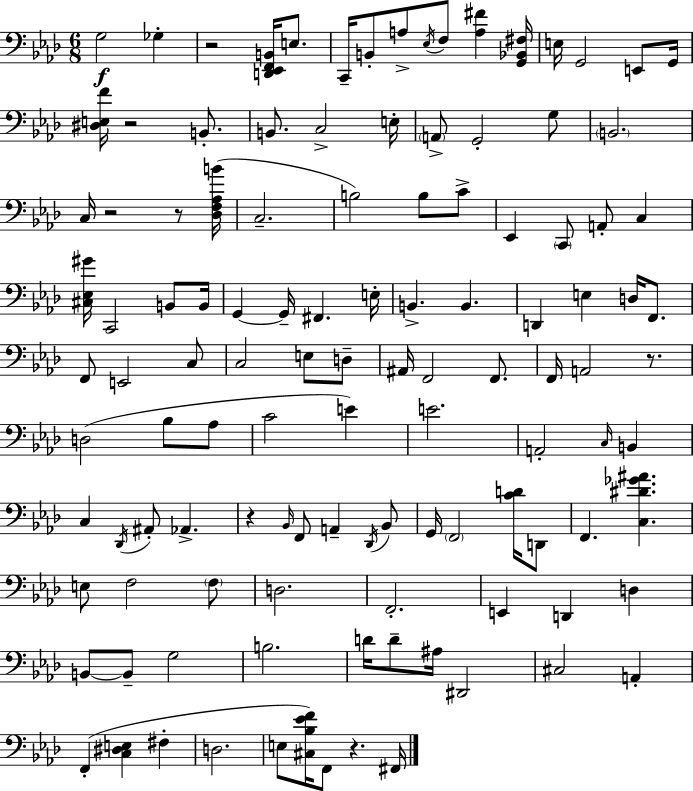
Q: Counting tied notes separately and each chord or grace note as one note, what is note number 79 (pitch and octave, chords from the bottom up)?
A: F2